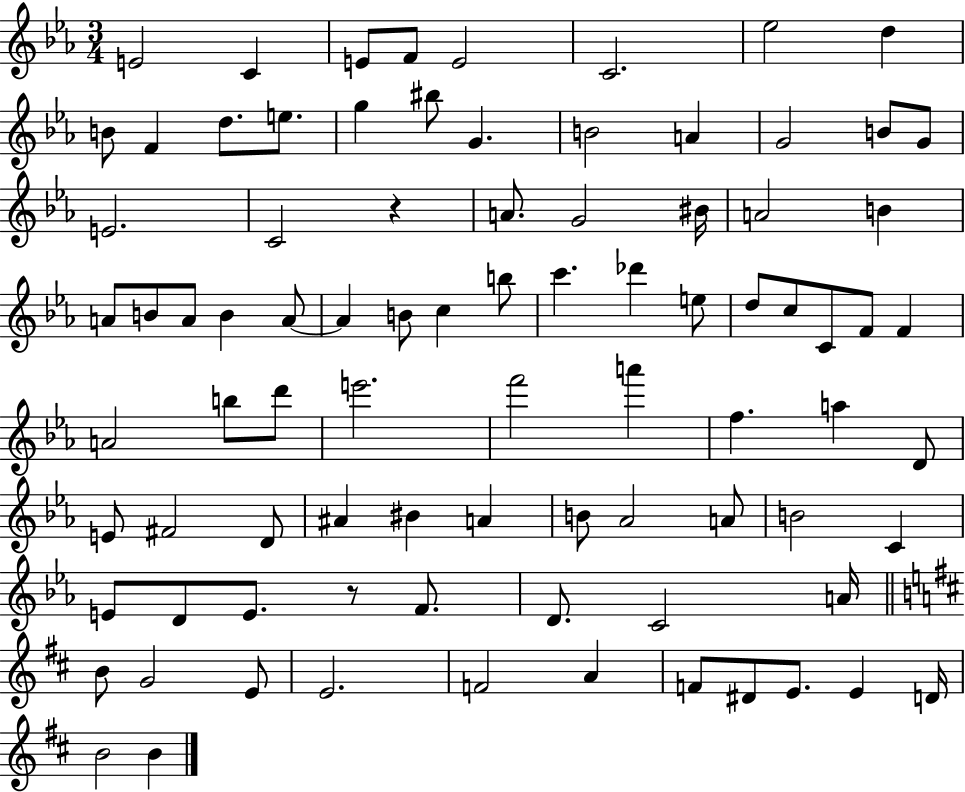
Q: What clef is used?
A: treble